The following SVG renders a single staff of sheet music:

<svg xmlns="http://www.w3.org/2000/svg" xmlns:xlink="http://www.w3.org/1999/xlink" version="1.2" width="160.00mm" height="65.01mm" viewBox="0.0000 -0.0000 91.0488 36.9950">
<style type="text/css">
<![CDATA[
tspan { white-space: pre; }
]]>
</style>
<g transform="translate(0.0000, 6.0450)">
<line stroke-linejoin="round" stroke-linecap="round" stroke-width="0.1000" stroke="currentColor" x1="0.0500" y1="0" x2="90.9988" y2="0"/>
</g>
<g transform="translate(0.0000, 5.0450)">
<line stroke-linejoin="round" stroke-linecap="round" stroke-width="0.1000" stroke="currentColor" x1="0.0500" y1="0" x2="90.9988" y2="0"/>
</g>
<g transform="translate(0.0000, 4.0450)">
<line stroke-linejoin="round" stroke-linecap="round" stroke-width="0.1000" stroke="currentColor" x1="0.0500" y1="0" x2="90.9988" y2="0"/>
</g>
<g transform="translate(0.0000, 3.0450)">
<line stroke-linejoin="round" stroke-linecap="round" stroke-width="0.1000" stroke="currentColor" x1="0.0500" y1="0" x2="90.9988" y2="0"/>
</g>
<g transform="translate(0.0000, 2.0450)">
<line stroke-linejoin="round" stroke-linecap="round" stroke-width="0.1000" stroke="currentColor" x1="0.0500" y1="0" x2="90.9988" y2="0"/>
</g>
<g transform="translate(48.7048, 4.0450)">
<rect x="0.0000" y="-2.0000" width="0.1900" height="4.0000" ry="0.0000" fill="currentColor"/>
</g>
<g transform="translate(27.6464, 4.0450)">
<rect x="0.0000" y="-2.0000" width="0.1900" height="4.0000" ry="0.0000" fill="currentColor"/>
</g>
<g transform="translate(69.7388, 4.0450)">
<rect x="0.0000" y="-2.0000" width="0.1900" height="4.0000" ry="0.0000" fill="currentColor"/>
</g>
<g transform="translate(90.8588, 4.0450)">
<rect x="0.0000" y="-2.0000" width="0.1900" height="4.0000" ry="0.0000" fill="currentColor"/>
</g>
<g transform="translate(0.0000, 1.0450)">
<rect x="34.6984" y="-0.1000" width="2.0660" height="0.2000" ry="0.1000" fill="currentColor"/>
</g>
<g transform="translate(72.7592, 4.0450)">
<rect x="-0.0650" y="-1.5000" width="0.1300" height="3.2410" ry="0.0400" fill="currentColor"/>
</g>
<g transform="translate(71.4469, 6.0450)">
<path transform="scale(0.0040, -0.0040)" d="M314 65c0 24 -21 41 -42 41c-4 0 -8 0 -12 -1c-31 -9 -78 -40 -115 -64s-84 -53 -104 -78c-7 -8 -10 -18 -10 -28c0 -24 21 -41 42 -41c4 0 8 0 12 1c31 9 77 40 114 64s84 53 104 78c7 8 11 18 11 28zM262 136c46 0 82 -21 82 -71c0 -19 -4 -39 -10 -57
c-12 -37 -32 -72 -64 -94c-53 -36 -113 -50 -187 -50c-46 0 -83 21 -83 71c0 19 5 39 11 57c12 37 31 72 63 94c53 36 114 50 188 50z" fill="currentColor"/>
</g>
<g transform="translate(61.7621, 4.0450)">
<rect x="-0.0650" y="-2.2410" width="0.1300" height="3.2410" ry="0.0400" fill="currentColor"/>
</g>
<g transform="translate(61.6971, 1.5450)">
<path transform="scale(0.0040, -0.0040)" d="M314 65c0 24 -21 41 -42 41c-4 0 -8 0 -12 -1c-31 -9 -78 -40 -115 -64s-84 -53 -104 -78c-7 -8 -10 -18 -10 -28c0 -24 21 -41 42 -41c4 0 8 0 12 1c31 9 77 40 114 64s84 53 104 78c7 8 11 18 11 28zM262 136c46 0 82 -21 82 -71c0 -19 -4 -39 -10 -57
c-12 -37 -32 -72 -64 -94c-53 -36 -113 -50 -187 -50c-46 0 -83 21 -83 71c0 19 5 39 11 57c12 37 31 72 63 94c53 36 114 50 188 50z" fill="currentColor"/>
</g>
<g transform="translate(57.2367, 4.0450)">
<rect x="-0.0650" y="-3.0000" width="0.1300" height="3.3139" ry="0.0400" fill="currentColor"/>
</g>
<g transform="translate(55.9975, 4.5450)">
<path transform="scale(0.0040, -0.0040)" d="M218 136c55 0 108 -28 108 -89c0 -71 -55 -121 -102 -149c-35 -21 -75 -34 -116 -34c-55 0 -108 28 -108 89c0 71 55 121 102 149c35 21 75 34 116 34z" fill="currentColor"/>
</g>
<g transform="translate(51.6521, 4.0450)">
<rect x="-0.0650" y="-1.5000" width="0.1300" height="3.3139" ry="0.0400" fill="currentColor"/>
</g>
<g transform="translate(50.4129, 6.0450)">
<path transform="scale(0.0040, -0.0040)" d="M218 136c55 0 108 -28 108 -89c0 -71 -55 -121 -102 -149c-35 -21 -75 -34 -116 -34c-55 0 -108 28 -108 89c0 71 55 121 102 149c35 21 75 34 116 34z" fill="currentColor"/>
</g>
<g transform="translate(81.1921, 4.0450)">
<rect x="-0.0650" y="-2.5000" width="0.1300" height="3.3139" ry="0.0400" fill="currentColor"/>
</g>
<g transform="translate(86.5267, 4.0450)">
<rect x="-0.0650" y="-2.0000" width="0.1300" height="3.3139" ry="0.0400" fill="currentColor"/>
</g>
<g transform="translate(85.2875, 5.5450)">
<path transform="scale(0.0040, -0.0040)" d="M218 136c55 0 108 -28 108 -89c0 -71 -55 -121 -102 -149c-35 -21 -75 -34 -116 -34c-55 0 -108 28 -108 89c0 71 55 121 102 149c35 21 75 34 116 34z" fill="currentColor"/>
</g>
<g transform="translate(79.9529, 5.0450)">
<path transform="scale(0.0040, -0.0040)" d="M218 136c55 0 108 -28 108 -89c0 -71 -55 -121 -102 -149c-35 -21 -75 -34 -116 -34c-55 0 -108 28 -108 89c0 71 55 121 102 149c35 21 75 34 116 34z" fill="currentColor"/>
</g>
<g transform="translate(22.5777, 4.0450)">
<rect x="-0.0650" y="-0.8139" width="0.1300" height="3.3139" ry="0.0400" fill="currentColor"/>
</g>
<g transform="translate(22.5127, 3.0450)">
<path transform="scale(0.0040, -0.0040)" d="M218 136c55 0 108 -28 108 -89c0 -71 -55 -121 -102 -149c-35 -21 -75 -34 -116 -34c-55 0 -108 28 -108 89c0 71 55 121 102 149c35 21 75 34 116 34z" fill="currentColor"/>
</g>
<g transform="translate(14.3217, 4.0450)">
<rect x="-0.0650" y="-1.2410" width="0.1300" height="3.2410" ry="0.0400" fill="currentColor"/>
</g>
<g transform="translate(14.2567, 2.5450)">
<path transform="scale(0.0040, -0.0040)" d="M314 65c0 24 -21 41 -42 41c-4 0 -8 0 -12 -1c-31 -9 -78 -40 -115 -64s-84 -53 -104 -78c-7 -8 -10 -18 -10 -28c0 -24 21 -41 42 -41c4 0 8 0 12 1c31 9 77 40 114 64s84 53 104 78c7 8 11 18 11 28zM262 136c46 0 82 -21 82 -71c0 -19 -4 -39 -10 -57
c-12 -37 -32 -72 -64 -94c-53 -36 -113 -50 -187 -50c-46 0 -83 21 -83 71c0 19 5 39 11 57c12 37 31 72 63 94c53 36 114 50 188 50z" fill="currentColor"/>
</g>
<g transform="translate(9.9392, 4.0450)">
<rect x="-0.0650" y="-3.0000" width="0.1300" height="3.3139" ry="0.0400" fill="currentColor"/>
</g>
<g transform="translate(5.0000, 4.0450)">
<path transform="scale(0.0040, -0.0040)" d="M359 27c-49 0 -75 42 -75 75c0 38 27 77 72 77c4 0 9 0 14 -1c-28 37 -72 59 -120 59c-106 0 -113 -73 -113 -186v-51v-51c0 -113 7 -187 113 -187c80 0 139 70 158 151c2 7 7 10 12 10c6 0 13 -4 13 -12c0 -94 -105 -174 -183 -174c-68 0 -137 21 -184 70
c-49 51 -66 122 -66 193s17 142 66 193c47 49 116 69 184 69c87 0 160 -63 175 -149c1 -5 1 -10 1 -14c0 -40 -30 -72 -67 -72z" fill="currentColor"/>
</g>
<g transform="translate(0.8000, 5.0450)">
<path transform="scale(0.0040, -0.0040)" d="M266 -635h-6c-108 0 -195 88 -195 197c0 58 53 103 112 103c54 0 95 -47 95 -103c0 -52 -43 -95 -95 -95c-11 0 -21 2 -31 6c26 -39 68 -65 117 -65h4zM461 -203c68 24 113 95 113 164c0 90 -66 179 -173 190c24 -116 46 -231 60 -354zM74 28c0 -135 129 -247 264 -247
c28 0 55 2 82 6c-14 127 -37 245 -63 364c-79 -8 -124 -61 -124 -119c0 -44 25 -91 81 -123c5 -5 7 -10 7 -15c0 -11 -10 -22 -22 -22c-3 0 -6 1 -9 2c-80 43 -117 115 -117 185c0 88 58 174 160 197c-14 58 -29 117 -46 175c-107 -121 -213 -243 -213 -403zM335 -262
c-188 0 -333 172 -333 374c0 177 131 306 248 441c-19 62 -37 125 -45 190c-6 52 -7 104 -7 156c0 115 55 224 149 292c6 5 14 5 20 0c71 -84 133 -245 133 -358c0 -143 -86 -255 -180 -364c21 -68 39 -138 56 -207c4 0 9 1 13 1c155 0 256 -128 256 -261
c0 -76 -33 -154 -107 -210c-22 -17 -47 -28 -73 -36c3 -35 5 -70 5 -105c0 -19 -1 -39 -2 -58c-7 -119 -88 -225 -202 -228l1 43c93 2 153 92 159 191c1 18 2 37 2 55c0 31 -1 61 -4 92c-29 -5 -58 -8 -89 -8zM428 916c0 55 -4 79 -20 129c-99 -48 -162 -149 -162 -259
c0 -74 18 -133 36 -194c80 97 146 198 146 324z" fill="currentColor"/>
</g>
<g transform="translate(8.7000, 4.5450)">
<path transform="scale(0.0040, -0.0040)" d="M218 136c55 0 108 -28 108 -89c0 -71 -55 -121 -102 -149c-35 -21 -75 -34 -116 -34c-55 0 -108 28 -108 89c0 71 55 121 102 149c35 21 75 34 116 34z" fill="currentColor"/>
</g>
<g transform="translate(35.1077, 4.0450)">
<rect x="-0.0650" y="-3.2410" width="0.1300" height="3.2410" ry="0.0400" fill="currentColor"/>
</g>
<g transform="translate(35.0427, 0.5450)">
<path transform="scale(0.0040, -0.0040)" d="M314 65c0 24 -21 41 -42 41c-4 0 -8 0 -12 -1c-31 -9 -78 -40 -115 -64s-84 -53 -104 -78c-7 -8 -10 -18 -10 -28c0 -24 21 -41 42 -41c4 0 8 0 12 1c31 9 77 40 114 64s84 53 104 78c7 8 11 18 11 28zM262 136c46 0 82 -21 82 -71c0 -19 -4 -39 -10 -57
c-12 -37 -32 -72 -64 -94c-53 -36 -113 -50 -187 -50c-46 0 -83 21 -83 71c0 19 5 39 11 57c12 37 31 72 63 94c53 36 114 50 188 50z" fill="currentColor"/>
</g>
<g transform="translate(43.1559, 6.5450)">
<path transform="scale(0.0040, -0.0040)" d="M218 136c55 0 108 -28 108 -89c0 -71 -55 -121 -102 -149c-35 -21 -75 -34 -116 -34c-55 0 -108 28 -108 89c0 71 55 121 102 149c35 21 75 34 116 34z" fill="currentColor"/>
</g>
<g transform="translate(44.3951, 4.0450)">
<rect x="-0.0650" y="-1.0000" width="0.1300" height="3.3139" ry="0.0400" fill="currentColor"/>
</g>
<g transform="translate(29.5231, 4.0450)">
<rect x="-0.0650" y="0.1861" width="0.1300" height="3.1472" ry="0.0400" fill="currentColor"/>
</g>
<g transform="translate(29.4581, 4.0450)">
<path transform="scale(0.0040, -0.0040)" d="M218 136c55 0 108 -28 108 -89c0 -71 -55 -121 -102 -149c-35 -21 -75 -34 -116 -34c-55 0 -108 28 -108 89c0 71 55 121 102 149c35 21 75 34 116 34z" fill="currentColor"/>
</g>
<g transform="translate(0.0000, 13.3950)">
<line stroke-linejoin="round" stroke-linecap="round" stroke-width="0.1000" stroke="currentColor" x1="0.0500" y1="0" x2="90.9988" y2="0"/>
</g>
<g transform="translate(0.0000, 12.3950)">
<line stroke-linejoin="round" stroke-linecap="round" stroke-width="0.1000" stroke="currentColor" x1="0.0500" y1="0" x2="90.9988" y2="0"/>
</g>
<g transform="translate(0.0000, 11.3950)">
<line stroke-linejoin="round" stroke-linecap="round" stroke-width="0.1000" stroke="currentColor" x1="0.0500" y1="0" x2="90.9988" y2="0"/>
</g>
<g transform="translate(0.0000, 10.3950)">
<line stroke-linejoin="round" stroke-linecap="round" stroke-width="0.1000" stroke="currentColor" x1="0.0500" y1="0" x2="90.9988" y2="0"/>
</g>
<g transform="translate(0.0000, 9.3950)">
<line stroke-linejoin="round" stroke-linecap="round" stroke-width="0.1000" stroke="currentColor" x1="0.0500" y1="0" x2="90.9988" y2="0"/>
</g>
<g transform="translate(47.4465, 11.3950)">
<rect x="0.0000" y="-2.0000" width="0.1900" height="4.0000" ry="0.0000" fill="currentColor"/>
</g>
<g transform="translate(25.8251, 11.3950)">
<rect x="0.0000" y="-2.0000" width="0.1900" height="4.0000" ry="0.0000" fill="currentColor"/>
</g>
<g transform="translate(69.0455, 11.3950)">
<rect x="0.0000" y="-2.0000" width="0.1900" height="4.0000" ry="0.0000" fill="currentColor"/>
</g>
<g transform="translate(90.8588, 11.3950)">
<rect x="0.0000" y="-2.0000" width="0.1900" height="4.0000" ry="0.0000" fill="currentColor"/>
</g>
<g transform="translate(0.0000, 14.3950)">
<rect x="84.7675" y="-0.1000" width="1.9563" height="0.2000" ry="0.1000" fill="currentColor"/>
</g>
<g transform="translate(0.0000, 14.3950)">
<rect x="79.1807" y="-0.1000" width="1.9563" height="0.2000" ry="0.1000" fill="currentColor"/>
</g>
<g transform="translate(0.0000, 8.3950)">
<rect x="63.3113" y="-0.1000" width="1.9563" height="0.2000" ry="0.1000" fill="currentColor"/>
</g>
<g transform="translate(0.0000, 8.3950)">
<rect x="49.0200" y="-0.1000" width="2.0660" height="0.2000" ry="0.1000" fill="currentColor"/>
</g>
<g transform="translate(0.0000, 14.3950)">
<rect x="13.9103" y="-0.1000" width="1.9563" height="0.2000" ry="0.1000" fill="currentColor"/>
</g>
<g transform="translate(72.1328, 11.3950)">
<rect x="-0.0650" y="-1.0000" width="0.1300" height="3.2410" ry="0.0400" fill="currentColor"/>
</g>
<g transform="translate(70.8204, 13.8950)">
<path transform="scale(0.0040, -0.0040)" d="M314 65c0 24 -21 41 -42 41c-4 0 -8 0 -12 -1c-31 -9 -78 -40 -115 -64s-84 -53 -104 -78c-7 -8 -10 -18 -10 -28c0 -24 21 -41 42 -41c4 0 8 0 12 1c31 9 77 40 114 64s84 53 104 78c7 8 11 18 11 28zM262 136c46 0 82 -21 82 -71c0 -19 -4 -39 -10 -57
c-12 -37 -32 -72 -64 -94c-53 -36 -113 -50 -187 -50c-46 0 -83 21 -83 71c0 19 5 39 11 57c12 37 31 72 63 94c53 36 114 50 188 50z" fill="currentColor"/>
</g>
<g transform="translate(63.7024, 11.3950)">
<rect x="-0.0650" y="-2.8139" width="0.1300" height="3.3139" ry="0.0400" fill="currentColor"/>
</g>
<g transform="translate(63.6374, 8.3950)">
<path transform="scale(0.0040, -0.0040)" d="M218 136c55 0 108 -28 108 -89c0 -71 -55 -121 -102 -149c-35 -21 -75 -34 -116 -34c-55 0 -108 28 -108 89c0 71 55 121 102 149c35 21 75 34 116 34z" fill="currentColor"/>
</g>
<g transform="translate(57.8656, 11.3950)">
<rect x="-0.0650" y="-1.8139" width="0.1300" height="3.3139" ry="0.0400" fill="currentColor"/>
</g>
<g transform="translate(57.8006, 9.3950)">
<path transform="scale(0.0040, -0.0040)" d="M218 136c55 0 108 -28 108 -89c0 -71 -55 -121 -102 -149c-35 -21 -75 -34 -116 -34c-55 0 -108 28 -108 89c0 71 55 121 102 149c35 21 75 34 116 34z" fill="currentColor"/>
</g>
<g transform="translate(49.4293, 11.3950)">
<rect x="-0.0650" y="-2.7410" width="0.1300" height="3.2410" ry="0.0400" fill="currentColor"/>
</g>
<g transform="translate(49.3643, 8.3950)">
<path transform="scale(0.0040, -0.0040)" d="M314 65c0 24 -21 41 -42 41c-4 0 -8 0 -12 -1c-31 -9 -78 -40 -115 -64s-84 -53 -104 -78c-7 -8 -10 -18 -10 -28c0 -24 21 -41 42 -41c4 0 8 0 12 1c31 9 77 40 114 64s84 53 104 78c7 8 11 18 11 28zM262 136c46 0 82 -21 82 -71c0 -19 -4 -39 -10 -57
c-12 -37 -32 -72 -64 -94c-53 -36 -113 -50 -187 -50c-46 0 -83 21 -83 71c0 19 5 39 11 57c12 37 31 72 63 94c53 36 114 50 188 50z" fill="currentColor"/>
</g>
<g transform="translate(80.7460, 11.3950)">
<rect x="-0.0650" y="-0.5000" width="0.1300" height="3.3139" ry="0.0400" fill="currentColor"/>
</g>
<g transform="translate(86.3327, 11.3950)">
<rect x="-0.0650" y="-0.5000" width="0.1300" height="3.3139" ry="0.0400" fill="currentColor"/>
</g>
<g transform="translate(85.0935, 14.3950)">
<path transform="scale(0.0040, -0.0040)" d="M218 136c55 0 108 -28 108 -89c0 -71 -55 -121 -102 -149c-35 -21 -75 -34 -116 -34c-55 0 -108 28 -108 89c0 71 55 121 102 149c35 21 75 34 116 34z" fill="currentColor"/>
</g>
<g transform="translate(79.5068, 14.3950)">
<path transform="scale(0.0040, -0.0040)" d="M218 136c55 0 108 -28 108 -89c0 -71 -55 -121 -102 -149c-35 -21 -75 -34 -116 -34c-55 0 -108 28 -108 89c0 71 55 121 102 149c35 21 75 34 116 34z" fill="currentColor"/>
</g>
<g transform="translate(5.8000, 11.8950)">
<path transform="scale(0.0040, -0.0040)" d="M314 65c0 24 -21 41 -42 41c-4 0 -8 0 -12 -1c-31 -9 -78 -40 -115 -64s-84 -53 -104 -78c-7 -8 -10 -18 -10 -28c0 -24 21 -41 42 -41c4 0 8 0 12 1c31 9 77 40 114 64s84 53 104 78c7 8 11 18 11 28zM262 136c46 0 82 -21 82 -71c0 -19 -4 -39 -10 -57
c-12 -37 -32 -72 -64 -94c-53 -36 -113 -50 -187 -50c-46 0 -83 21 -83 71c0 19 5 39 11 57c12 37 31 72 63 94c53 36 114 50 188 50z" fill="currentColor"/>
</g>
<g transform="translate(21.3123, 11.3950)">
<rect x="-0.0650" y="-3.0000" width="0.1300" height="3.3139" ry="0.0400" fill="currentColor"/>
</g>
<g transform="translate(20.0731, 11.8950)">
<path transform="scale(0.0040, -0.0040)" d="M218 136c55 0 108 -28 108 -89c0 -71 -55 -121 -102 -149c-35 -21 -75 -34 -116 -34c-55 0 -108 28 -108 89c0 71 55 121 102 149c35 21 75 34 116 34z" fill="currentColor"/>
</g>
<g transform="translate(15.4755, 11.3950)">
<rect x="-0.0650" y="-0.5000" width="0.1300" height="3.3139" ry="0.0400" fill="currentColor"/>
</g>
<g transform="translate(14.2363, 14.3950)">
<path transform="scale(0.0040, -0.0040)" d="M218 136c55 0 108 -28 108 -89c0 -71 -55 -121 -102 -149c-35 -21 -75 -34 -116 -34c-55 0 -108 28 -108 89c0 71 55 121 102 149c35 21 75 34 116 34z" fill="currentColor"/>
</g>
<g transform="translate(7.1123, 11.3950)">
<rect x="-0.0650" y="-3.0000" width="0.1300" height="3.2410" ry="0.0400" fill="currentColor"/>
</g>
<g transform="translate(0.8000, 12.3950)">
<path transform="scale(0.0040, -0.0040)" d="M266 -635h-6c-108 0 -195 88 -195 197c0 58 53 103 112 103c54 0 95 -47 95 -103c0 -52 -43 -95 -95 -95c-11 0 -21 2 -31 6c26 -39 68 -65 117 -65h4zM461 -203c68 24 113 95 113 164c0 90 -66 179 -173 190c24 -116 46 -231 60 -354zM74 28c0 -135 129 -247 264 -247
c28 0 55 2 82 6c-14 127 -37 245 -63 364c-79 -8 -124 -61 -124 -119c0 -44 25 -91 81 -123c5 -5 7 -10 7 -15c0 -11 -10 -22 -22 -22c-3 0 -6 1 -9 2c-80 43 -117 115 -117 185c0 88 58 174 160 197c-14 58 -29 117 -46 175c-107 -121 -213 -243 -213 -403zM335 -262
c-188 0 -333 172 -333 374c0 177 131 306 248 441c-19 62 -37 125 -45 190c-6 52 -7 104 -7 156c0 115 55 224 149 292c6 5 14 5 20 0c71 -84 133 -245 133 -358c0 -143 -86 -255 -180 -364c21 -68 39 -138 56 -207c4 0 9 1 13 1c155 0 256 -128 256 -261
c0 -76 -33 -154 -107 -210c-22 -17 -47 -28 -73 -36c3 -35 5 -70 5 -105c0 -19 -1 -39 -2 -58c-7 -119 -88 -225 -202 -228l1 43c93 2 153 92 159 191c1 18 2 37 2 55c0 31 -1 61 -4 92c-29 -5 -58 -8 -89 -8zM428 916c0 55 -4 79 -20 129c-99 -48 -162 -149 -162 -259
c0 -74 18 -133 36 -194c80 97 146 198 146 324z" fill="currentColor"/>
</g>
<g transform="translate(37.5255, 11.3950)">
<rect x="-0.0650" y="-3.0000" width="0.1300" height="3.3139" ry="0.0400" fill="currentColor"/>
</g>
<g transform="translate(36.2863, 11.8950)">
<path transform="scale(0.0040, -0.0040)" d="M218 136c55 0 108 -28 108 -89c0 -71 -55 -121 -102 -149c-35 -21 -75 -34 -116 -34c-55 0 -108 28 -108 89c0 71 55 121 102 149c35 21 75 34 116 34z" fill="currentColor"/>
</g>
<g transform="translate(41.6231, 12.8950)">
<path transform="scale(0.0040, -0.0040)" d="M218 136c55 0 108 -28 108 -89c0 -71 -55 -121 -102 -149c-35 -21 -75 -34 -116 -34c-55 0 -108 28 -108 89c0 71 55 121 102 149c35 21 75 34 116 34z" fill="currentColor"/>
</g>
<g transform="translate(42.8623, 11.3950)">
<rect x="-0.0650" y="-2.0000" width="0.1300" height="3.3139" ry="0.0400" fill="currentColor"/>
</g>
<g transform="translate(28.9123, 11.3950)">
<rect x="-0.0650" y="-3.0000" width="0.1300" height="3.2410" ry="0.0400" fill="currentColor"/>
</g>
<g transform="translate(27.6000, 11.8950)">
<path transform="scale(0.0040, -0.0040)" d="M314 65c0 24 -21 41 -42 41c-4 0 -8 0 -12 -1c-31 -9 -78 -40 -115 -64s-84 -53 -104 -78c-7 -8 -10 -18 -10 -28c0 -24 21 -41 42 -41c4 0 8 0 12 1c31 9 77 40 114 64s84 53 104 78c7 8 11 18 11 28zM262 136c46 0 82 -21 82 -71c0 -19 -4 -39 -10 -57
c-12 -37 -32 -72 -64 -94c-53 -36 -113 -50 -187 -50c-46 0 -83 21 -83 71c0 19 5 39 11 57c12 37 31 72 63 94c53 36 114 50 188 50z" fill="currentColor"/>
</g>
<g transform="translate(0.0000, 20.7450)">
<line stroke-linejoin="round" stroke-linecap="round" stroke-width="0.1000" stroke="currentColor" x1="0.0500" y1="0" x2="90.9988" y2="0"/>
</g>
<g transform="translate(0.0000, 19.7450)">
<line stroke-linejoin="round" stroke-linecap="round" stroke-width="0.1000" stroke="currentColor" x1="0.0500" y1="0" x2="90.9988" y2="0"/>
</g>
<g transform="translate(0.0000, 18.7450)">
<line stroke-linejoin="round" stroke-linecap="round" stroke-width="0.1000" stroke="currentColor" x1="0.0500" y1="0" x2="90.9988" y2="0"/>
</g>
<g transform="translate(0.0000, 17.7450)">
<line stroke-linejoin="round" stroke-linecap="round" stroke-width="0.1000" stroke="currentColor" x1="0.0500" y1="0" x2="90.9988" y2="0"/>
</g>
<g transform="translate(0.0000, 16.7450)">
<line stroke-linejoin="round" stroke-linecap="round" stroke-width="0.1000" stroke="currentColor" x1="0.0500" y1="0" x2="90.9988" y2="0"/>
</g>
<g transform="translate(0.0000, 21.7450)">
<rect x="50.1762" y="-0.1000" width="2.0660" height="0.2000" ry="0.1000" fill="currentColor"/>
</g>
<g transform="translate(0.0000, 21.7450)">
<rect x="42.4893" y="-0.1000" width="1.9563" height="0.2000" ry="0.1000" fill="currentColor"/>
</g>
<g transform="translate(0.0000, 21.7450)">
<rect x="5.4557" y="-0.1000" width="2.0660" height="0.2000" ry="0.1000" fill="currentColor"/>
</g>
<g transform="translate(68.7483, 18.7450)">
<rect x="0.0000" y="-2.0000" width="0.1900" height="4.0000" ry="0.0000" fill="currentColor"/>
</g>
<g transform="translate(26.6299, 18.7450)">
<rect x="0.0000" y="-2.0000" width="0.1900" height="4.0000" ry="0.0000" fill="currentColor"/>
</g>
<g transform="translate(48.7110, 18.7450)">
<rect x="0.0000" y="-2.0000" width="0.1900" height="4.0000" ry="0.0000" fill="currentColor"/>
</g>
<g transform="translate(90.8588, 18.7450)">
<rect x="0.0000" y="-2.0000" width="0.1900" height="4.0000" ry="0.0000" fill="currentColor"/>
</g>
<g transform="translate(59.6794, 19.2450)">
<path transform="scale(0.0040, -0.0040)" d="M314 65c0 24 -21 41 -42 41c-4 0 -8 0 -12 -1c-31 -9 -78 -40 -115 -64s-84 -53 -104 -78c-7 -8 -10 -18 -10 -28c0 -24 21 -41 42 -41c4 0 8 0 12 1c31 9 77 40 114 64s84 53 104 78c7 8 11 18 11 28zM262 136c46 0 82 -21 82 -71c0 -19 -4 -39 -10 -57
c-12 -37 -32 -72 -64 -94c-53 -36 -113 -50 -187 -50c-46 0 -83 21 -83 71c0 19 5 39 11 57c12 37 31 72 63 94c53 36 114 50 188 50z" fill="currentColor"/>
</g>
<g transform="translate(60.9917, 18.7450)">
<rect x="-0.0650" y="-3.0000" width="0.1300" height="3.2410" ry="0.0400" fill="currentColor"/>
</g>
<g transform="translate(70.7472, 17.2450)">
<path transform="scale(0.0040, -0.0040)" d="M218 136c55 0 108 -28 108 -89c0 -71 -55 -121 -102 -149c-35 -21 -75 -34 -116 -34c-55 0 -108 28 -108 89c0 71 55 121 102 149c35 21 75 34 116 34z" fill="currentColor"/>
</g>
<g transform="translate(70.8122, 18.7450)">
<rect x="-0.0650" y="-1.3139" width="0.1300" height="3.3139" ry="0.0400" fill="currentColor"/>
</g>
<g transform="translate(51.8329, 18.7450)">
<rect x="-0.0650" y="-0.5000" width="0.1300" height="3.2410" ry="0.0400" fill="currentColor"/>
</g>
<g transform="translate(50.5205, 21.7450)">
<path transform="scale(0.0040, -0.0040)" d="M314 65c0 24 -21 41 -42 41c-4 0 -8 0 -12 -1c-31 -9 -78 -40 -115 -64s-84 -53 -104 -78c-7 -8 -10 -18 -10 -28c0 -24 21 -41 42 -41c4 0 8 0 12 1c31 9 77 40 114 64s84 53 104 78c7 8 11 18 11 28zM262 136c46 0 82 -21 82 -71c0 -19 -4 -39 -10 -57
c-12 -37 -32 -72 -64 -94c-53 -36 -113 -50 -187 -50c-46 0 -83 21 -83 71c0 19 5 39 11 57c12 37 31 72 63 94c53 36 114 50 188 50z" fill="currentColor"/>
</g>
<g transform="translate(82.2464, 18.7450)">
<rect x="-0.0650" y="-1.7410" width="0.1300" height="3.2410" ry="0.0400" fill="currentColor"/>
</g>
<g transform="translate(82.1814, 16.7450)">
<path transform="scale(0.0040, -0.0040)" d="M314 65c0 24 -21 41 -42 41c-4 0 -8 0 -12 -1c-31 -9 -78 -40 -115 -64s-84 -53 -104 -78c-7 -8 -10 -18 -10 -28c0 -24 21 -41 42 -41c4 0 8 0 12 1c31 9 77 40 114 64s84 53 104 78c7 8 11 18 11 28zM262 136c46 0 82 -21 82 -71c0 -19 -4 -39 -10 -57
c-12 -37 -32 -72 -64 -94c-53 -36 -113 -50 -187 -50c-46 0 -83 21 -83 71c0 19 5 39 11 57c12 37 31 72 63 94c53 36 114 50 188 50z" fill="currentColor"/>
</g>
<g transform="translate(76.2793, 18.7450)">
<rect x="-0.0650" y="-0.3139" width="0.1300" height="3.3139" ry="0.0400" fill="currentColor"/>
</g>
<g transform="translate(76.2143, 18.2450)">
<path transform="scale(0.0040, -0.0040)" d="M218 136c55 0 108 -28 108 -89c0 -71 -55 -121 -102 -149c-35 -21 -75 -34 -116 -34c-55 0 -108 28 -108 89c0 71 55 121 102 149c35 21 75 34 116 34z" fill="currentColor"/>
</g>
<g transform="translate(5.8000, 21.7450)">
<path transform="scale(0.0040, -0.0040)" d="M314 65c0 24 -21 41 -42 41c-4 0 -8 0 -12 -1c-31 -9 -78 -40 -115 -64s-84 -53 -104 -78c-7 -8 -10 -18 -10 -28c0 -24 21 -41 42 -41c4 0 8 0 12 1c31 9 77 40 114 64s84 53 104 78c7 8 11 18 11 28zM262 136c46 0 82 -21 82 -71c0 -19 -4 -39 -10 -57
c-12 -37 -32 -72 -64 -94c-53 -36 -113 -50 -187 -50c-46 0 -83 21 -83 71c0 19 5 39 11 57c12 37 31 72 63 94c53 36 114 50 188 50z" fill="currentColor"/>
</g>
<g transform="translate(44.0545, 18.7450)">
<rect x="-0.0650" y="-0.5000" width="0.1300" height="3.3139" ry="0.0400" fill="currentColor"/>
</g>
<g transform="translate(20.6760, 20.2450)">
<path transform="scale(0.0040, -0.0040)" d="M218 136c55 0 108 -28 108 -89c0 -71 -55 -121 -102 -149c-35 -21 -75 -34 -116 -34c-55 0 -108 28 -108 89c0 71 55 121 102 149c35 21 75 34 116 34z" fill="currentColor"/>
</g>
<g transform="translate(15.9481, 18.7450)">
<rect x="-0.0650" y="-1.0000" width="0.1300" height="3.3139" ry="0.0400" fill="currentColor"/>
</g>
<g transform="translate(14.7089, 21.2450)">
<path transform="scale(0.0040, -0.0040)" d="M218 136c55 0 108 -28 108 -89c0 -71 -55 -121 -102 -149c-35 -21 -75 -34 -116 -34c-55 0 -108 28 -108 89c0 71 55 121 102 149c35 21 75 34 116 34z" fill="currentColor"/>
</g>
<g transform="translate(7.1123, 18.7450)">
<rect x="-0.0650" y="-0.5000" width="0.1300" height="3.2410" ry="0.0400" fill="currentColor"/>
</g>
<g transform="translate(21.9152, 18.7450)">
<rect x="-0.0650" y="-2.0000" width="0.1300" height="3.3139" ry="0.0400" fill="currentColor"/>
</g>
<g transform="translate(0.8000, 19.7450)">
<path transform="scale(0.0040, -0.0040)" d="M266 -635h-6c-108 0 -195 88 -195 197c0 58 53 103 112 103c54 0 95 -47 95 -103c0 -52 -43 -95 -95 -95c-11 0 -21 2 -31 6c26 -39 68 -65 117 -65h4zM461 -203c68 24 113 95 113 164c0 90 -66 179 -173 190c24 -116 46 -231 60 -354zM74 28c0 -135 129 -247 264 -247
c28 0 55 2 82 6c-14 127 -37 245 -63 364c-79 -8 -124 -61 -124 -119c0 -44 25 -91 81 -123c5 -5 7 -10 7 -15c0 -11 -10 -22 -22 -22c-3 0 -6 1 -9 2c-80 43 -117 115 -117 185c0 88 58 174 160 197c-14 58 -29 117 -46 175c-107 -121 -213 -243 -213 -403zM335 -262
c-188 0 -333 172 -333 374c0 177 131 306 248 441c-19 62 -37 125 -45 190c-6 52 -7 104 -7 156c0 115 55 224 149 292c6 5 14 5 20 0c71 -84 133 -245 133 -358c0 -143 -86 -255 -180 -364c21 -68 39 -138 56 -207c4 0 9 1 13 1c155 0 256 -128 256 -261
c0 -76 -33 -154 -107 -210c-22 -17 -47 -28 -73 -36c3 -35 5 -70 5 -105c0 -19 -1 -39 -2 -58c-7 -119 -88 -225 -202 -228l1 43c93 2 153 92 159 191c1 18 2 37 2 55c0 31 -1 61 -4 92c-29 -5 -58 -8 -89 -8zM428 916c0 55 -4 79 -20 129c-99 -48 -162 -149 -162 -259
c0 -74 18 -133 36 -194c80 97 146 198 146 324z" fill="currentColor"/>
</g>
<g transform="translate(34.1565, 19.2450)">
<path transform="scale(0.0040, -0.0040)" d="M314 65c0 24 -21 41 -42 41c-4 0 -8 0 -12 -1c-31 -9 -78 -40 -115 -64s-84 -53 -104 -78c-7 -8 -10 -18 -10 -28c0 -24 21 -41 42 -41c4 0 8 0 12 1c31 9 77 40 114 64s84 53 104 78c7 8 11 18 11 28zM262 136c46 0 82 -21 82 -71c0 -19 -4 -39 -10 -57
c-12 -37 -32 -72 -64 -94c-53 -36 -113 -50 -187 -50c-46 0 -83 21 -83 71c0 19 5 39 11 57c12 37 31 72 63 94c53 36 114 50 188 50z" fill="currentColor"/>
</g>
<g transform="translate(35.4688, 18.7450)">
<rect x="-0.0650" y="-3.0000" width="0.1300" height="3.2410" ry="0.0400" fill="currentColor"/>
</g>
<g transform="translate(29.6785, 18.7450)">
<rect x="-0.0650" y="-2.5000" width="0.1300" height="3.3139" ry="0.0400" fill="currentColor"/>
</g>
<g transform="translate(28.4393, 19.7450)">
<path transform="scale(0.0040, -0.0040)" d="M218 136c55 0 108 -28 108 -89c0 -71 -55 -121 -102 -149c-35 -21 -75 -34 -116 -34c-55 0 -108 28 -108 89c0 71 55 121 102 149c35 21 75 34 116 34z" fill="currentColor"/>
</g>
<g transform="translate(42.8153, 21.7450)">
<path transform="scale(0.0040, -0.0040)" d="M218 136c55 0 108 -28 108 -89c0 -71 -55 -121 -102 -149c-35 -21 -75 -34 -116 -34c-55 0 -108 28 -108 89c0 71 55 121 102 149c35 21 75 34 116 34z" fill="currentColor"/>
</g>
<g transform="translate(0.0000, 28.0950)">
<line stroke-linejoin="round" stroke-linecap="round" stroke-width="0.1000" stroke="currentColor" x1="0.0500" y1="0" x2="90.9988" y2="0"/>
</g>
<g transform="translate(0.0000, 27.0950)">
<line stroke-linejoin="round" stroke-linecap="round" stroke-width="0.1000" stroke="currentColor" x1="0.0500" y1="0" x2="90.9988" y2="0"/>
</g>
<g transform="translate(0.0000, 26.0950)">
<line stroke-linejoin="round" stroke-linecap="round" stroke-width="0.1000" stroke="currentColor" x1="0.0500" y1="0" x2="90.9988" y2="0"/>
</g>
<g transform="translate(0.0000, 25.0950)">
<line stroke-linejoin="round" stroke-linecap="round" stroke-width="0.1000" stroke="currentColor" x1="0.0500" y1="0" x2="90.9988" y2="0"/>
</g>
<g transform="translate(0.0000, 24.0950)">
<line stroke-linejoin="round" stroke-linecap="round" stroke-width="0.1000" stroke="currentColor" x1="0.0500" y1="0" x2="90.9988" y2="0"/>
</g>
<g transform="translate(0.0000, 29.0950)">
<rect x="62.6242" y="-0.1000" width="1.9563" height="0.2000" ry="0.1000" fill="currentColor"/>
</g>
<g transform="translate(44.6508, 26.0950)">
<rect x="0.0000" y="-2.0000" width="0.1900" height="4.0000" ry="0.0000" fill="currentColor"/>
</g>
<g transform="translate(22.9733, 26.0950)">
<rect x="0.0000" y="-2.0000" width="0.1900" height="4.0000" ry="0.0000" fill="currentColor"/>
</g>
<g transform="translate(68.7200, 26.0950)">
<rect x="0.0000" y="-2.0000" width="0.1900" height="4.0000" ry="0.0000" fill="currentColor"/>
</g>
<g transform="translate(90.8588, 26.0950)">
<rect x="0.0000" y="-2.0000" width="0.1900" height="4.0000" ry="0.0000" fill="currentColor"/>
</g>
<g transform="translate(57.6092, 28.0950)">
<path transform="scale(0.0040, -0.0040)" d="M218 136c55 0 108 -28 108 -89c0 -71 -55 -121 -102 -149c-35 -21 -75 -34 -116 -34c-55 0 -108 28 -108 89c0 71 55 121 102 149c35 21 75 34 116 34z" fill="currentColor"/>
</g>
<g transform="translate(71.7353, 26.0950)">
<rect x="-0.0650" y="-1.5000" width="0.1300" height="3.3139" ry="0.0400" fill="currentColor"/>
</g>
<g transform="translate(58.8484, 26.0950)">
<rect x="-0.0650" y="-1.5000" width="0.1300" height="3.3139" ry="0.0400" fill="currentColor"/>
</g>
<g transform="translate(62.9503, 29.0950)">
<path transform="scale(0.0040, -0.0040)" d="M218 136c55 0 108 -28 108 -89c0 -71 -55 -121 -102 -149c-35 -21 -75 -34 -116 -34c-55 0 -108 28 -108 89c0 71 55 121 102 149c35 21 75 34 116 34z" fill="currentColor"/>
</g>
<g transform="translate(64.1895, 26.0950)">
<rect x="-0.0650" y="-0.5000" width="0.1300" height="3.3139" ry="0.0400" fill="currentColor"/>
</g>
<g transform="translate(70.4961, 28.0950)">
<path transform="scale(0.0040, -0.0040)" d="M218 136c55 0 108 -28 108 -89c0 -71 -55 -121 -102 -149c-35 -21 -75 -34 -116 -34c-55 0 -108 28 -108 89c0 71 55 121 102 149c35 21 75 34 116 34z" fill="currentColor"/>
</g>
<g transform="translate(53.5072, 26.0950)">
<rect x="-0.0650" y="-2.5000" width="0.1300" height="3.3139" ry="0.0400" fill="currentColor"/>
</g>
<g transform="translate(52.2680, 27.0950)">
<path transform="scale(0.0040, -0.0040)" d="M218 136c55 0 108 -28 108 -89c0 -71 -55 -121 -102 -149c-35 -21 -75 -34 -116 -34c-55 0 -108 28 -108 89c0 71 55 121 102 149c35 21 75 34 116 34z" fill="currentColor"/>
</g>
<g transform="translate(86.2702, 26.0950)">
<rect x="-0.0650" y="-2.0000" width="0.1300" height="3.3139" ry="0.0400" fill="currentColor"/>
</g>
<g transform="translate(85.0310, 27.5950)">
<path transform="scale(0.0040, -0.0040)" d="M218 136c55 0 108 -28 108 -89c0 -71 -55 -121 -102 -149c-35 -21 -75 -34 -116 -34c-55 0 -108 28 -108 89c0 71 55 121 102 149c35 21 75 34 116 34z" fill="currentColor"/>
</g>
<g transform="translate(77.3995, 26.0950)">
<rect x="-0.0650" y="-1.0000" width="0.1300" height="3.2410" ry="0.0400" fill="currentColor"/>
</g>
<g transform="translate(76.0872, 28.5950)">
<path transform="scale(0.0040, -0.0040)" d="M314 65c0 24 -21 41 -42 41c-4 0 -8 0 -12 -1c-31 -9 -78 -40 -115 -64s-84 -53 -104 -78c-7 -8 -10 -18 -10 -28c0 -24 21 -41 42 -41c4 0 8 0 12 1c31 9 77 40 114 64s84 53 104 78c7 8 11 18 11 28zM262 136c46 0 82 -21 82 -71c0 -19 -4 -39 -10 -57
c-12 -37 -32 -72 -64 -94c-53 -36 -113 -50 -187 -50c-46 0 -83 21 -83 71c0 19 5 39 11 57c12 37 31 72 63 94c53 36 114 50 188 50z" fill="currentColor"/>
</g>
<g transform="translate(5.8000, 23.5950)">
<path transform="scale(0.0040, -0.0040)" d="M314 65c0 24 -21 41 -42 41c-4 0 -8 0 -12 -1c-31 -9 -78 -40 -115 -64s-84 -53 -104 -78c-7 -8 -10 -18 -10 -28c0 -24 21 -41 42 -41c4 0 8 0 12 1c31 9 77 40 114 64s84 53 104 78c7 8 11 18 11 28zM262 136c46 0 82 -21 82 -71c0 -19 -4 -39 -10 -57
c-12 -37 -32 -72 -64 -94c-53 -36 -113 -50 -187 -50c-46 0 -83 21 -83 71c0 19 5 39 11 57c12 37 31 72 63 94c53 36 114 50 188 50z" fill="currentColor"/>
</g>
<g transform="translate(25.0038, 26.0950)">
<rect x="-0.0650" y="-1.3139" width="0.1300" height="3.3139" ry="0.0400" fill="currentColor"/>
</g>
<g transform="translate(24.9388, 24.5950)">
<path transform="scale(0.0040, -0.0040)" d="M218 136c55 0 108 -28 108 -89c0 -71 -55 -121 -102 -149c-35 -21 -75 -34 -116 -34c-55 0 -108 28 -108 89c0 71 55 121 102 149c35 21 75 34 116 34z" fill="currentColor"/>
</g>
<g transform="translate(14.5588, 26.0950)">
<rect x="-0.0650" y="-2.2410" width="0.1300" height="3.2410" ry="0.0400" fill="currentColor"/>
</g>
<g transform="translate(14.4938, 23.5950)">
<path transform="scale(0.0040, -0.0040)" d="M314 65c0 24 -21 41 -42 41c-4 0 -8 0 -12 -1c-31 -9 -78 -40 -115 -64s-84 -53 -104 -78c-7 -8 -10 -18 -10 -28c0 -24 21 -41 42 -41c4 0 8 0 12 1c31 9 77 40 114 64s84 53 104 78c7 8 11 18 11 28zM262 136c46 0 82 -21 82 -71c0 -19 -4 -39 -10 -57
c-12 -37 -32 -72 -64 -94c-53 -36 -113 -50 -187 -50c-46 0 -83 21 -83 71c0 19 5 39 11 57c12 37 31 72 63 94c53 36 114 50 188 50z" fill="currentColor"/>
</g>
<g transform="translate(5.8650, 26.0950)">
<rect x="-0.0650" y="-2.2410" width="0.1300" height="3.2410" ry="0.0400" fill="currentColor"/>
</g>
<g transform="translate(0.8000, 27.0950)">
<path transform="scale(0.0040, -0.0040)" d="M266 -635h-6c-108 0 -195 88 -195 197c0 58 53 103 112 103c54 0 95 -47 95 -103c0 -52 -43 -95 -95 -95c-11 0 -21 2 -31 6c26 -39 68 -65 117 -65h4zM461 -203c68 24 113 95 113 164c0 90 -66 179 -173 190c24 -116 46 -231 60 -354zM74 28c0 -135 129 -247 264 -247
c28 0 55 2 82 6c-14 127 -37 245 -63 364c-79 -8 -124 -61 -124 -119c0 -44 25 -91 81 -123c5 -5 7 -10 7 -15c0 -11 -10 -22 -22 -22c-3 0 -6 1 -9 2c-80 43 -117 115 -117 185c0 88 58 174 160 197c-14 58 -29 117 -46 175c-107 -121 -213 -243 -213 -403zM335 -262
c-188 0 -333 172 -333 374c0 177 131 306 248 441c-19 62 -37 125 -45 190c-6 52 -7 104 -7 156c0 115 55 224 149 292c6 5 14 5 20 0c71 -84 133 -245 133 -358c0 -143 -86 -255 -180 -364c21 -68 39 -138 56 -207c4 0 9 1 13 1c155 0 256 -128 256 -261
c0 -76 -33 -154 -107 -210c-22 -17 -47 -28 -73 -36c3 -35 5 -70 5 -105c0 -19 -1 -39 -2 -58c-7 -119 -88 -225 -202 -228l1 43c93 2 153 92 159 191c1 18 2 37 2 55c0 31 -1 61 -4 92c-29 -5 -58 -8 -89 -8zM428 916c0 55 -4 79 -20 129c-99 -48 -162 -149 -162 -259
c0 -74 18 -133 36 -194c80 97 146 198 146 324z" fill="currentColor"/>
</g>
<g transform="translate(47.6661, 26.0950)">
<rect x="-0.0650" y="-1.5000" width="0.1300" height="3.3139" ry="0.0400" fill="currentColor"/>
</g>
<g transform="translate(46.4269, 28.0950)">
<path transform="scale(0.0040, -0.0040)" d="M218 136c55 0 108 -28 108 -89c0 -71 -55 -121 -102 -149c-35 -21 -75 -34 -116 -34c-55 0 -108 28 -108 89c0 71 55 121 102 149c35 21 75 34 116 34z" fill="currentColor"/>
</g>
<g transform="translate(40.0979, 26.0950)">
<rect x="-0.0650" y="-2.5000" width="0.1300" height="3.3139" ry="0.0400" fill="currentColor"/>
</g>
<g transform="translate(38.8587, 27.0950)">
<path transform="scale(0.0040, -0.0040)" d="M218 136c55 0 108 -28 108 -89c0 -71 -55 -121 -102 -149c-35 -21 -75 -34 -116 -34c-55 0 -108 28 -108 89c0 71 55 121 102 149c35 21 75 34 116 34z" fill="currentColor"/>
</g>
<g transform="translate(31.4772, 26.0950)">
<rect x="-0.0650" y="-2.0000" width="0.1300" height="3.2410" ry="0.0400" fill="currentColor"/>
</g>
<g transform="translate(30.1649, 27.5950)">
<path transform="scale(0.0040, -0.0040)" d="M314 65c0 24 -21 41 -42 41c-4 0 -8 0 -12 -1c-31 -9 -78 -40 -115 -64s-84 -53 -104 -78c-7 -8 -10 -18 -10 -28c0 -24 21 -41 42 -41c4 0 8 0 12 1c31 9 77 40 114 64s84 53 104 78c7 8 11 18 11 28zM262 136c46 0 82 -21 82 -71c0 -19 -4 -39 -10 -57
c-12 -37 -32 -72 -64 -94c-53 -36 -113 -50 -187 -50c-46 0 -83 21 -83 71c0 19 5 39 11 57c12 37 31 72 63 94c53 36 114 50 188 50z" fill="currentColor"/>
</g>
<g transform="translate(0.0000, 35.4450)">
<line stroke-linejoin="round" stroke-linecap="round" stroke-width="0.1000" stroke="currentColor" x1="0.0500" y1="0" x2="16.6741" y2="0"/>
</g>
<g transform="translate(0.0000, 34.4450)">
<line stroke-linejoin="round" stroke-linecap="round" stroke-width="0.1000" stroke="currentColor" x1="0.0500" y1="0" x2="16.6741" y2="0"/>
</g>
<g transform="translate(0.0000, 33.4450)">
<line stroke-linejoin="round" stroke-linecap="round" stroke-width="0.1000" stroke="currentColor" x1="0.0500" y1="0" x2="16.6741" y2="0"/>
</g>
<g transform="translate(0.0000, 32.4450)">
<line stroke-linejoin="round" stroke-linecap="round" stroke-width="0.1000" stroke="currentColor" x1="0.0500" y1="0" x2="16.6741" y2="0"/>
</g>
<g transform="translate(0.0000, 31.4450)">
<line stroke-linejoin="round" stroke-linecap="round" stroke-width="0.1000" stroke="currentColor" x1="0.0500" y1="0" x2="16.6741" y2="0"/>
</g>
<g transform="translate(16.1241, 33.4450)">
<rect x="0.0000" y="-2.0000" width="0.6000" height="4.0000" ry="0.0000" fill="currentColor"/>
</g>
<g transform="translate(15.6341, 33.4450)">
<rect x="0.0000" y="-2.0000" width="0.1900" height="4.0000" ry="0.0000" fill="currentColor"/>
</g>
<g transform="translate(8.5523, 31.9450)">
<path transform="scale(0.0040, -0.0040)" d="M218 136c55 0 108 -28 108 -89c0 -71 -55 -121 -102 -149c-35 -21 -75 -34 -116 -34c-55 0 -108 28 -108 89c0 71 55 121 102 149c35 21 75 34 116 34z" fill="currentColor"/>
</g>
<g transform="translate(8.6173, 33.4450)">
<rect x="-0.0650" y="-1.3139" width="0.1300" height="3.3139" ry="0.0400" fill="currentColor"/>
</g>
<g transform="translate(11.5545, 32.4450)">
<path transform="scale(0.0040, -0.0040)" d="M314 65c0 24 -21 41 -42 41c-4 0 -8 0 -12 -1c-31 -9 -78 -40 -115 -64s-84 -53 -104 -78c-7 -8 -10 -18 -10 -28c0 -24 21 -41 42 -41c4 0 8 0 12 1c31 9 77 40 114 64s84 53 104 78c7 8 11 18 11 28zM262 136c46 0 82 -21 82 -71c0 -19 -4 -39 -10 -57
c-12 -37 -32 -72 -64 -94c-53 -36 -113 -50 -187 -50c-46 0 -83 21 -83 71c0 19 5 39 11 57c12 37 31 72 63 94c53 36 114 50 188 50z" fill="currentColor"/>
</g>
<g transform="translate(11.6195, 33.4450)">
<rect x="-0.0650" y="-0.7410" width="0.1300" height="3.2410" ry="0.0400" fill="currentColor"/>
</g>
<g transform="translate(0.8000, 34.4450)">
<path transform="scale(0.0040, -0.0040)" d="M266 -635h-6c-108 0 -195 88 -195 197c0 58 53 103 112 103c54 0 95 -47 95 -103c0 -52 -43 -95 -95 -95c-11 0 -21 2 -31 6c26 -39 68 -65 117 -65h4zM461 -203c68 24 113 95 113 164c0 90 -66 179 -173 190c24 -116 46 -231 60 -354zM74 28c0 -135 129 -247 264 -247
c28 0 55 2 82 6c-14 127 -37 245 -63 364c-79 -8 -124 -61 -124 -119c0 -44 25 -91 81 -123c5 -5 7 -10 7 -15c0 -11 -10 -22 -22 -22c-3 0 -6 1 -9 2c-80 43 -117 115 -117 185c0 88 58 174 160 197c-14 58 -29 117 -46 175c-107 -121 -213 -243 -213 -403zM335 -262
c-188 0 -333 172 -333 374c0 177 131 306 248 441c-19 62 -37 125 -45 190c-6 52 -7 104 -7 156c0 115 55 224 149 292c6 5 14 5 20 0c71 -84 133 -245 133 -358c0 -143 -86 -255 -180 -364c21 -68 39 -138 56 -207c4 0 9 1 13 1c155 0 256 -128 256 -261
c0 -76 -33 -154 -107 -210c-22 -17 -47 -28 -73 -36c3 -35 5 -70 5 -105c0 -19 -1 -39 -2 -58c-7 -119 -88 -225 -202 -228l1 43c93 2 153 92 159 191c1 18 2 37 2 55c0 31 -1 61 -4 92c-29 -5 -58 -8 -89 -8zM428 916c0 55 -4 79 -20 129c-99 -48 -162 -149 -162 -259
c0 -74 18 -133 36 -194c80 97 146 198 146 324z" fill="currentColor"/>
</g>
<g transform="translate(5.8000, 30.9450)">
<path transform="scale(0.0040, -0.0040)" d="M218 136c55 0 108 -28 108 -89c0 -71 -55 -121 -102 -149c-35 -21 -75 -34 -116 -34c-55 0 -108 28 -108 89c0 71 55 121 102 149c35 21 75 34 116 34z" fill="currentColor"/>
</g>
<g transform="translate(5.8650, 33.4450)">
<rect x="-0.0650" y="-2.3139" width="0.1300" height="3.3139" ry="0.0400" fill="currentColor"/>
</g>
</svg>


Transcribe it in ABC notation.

X:1
T:
M:C
L:1/8
K:C
A2 e4 d2 | B2 b4 D2 | E2 A2 g4 | E4 G2 F2 |
A4 C2 A2 | A4 A2 F2 | a4 f2 a2 | D4 C2 C2 |
C4 D2 F2 | G2 A4 C2 | C4 A4 | e2 c2 f4 |
g4 g4 | e2 F4 G2 | E2 G2 E2 C2 | E2 D4 F2 |
g2 e2 d4 |]